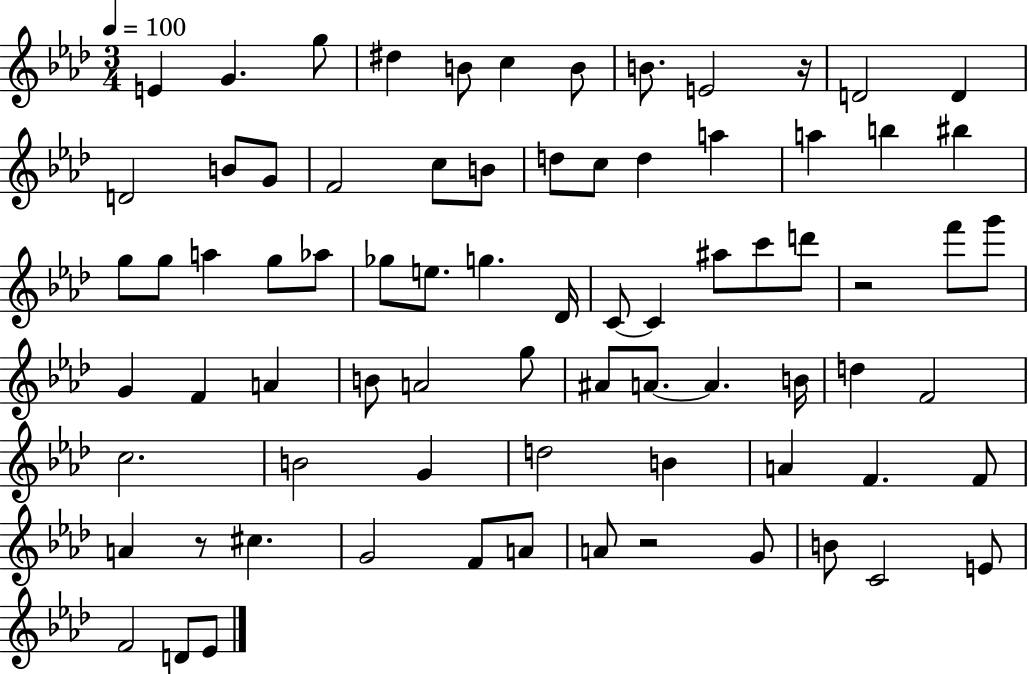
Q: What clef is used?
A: treble